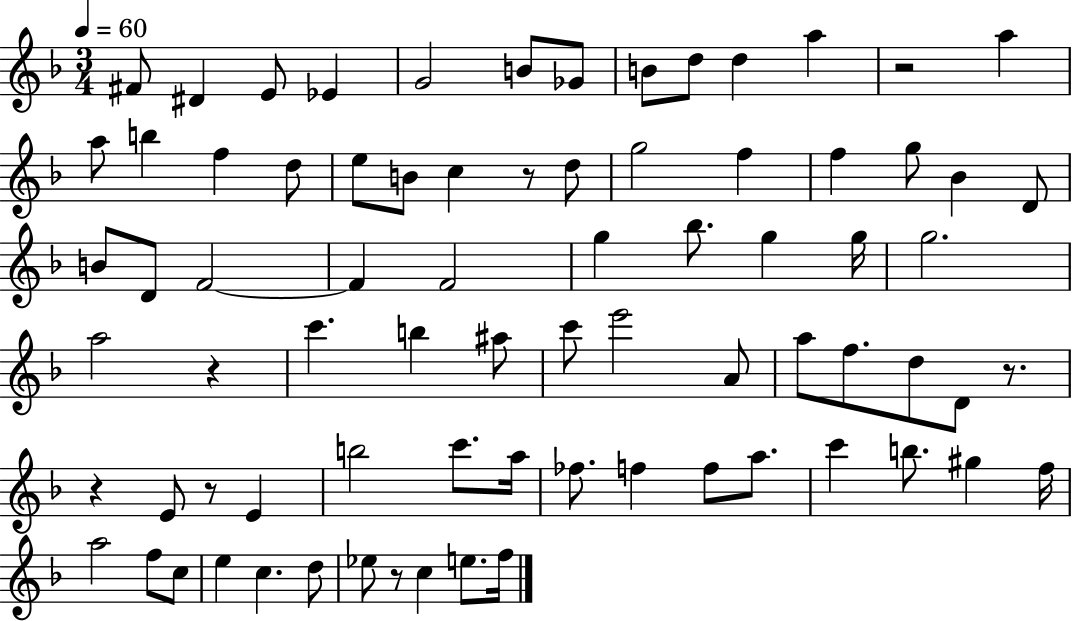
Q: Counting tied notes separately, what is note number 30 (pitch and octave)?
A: F4